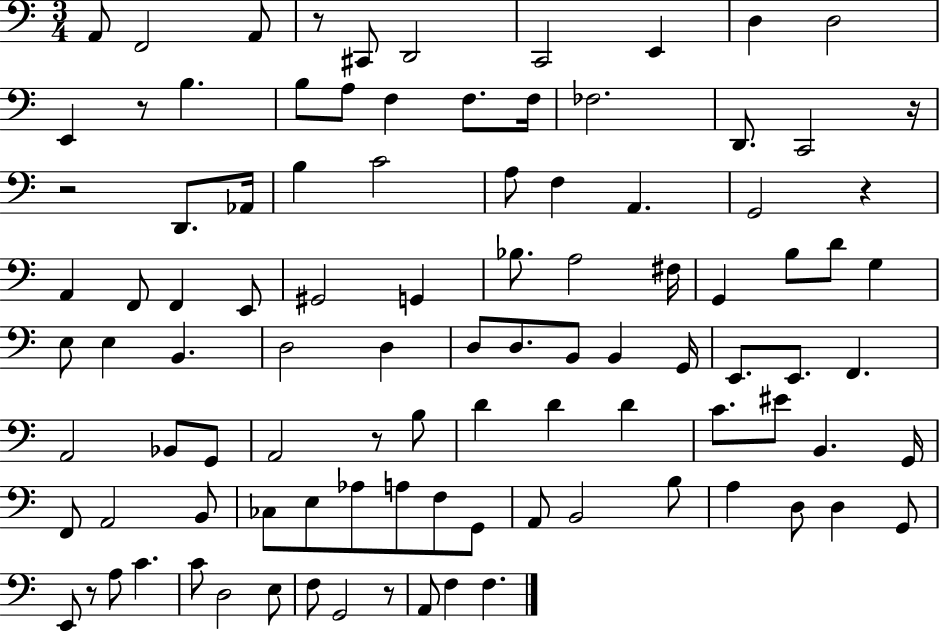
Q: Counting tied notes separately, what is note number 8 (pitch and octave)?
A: D3